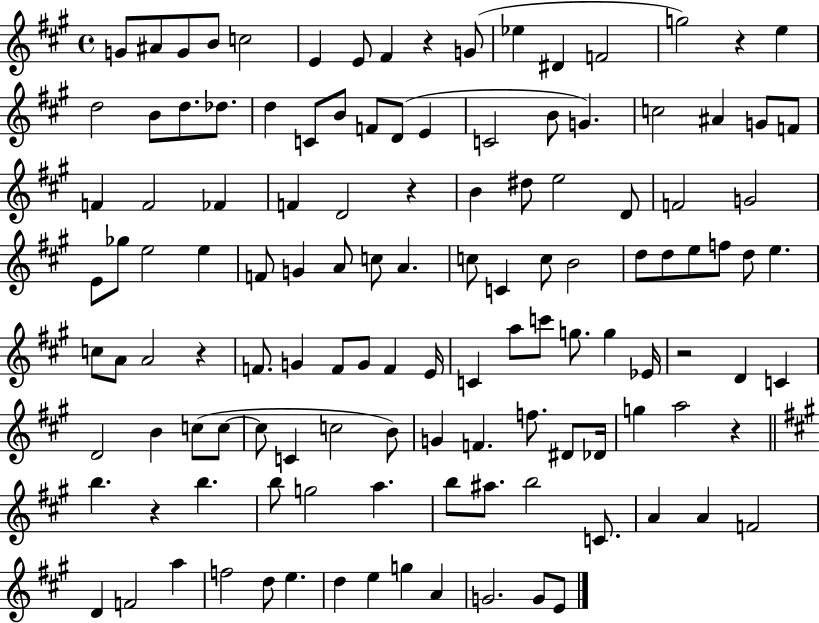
X:1
T:
M:C
L:1/8
K:A
=G ^A =G B =c4 | E2 E F2 z2 (=G | _e2 ^D2 =F4 | =g4) z2 e2 |
d4 B d3/2 _d3/2 | d2 =C B =F (D E2 | =C4 B =G3) | =c4 ^A2 =G =F |
=F2 =F4 _F2 | =F2 D4 z2 | B2 ^d e4 =D | =F4 =G4 |
E _g e4 e2 | =F =G2 A =c A3 | =c =C2 =c B4 | d d e =f d e3 |
=c A A4 z2 | =F3/2 =G2 =F =G =F2 E/2 | =C2 a =c' =g3/2 =g2 _E/2 | z4 D2 =C2 |
D4 B2 (=c =c- | =c =C2 =c4 B) | =G2 =F3 =f3/2 ^D _D/2 | =g2 a4 z2 ||
K:A
b3 z2 b3 | b =g4 a3 | b ^a3/2 b4 =C3/2 | A2 A2 =F4 |
D2 =F4 a2 | =f4 d e3 | d2 e2 =g2 A2 | =G6 =G E |]